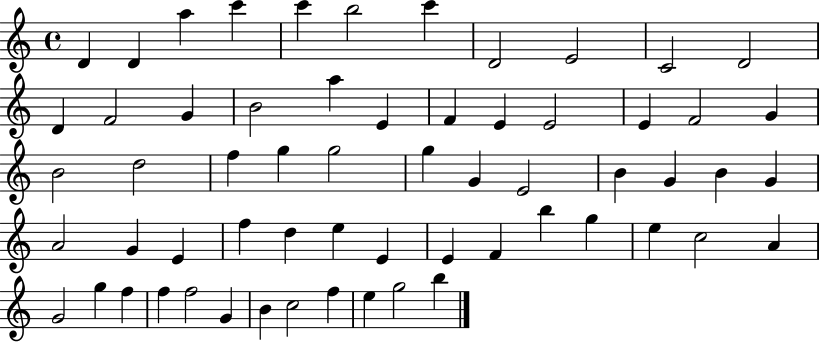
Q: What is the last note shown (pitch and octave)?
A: B5